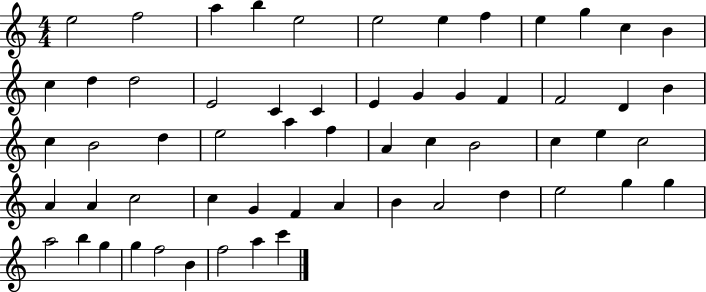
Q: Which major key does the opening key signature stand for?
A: C major